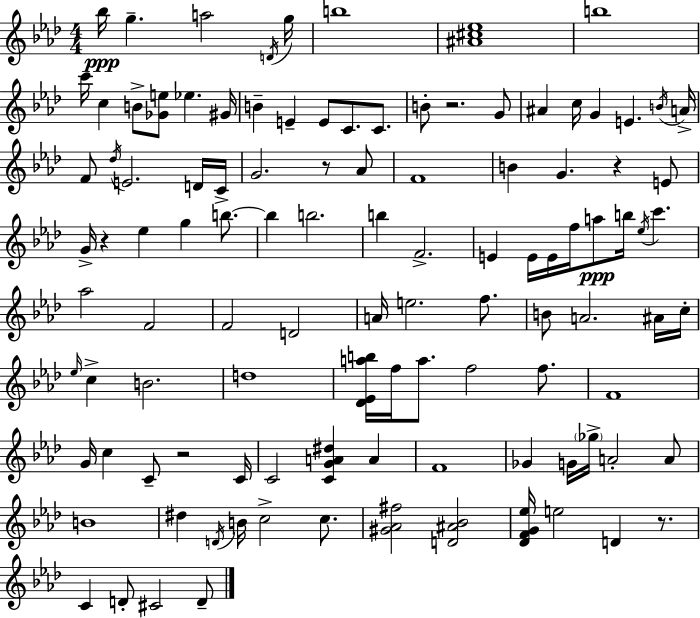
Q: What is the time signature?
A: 4/4